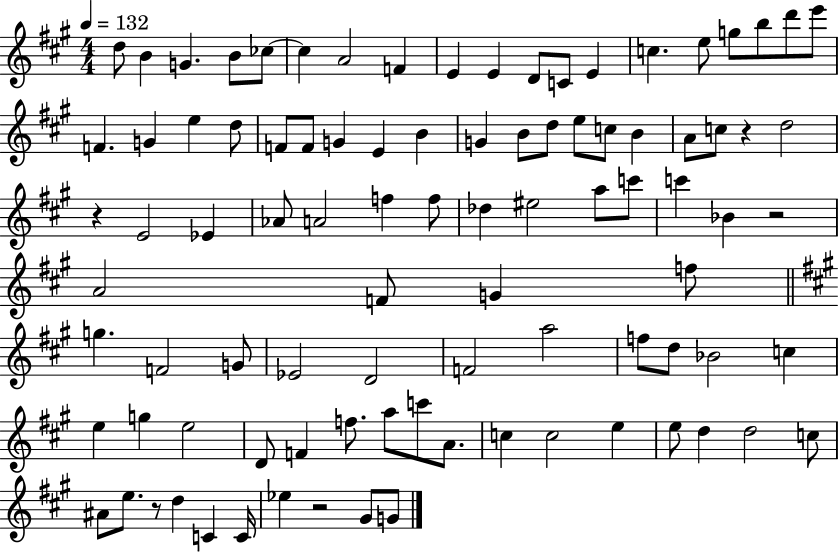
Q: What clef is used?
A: treble